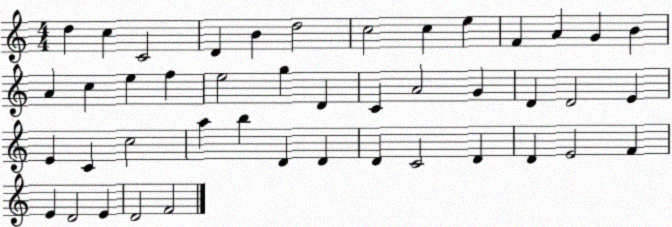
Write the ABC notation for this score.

X:1
T:
M:4/4
L:1/8
K:C
d2 c2 C4 | D2 B2 d4 | c4 c2 e2 | F2 A2 G2 B2 |
A2 c2 e2 f2 | e4 g2 D2 | C2 A4 G2 | D2 D4 E2 |
E2 C2 c4 | a2 b2 D2 D2 | D2 C4 D2 | D2 E4 F2 |
E2 D4 E2 | D4 F4 |]